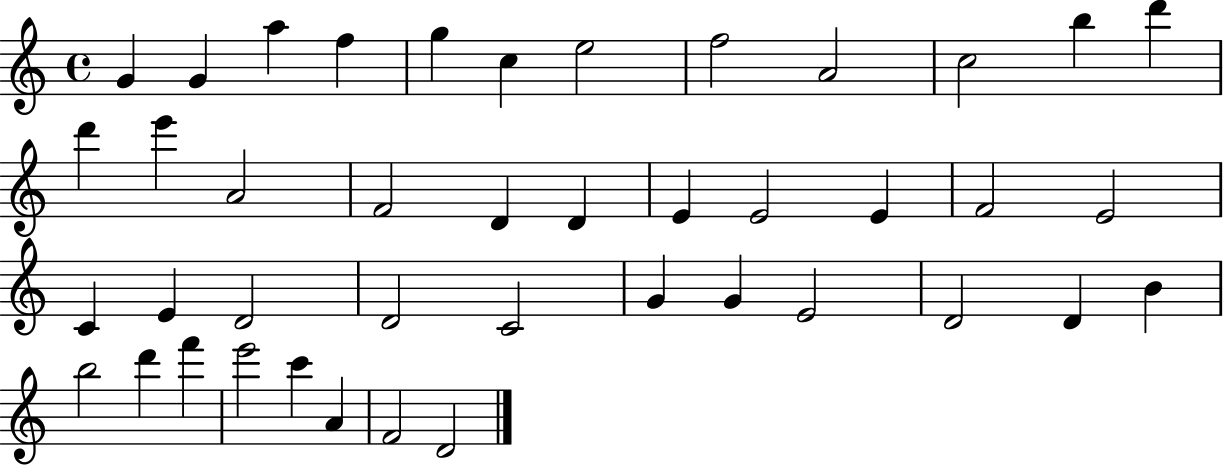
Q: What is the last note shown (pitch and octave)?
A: D4